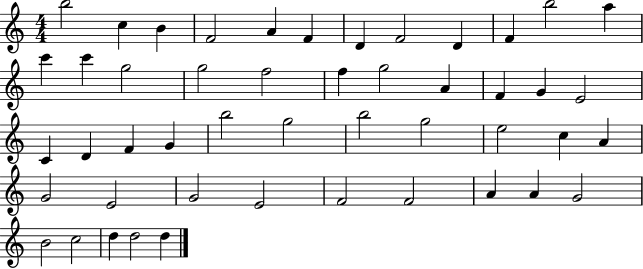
{
  \clef treble
  \numericTimeSignature
  \time 4/4
  \key c \major
  b''2 c''4 b'4 | f'2 a'4 f'4 | d'4 f'2 d'4 | f'4 b''2 a''4 | \break c'''4 c'''4 g''2 | g''2 f''2 | f''4 g''2 a'4 | f'4 g'4 e'2 | \break c'4 d'4 f'4 g'4 | b''2 g''2 | b''2 g''2 | e''2 c''4 a'4 | \break g'2 e'2 | g'2 e'2 | f'2 f'2 | a'4 a'4 g'2 | \break b'2 c''2 | d''4 d''2 d''4 | \bar "|."
}